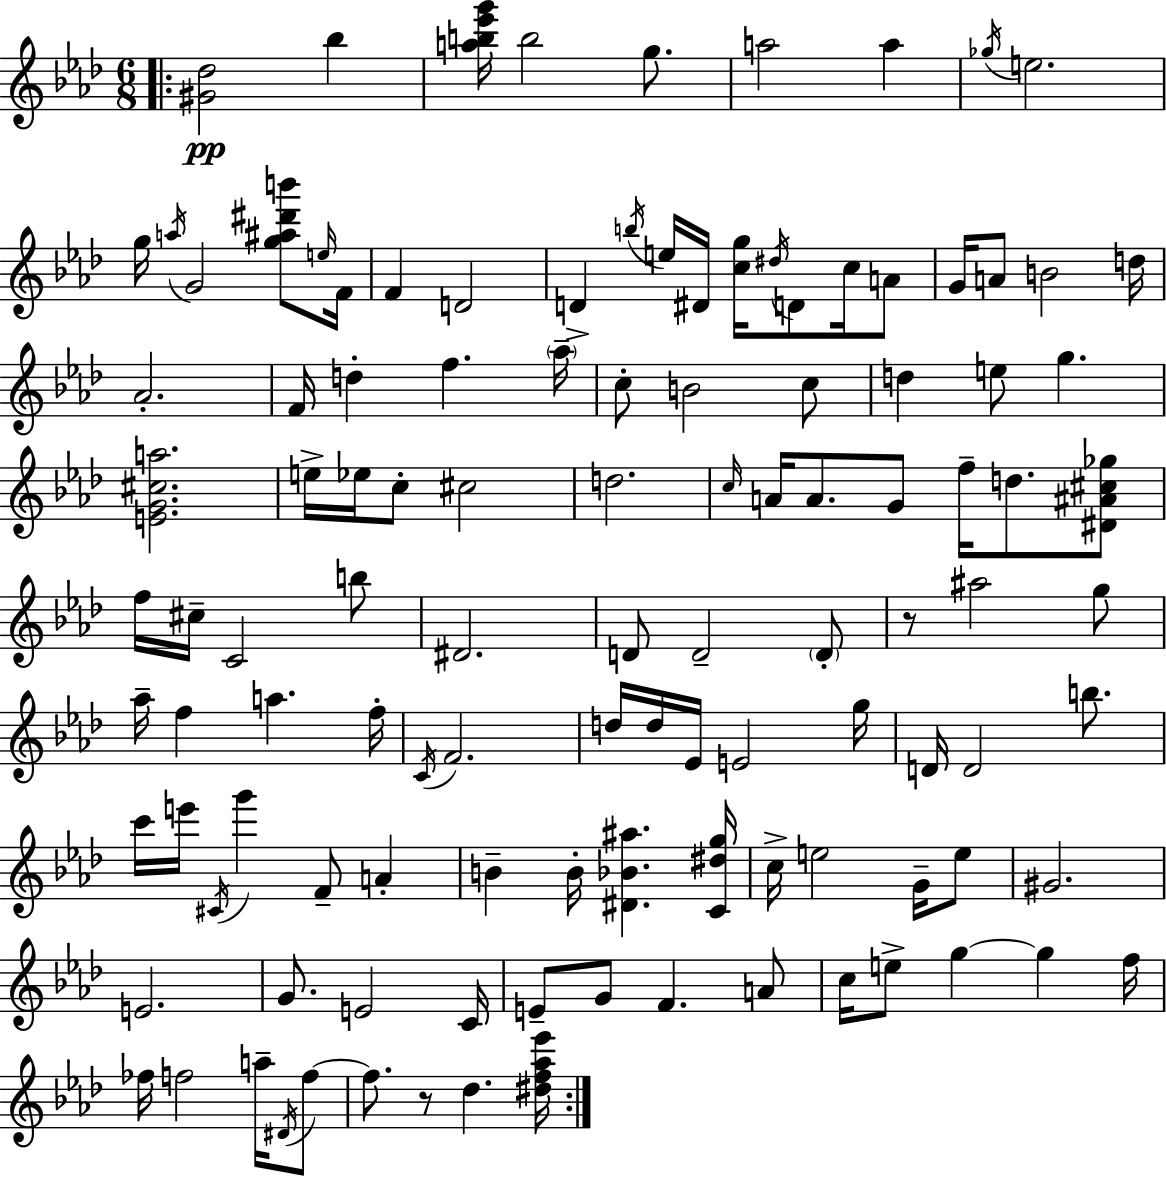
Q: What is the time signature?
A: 6/8